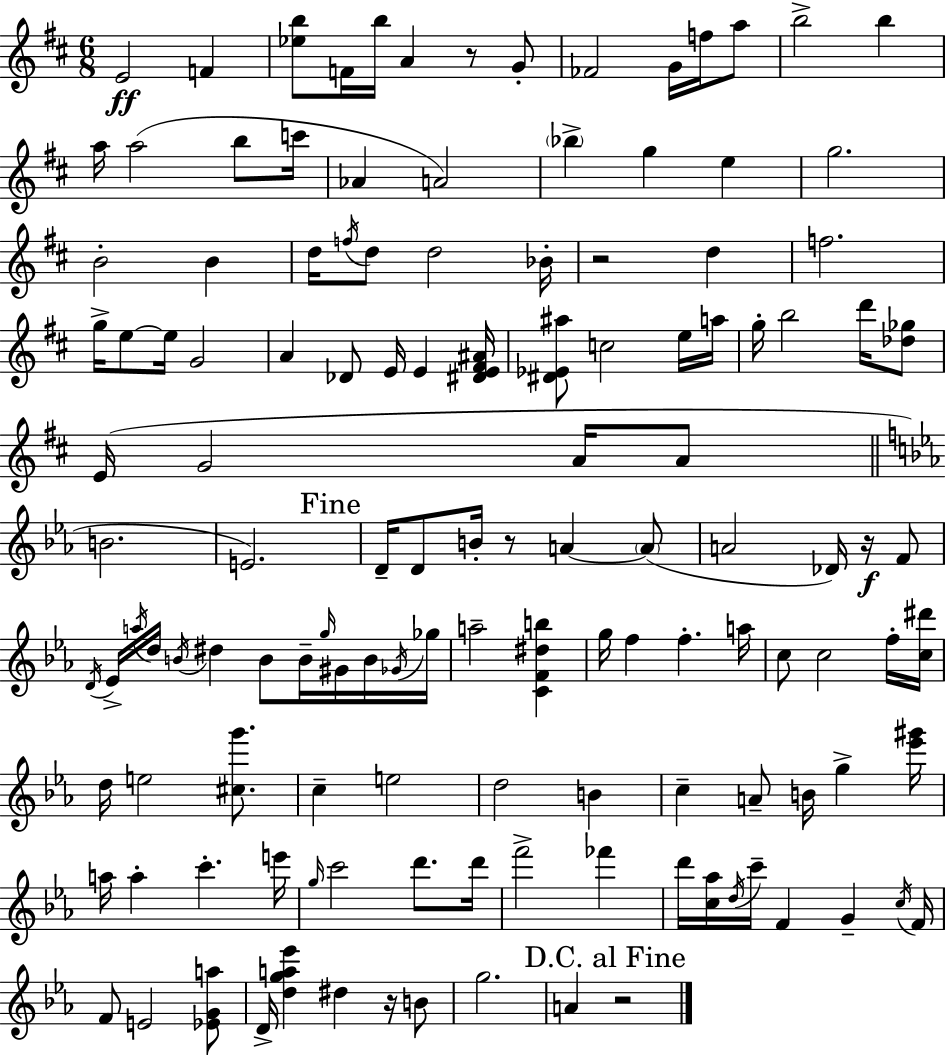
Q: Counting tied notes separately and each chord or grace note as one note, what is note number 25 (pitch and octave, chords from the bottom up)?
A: B4